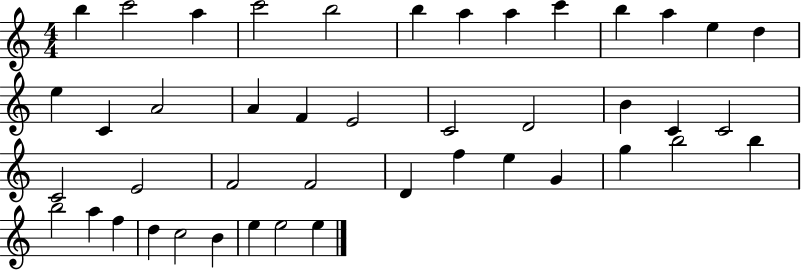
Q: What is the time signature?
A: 4/4